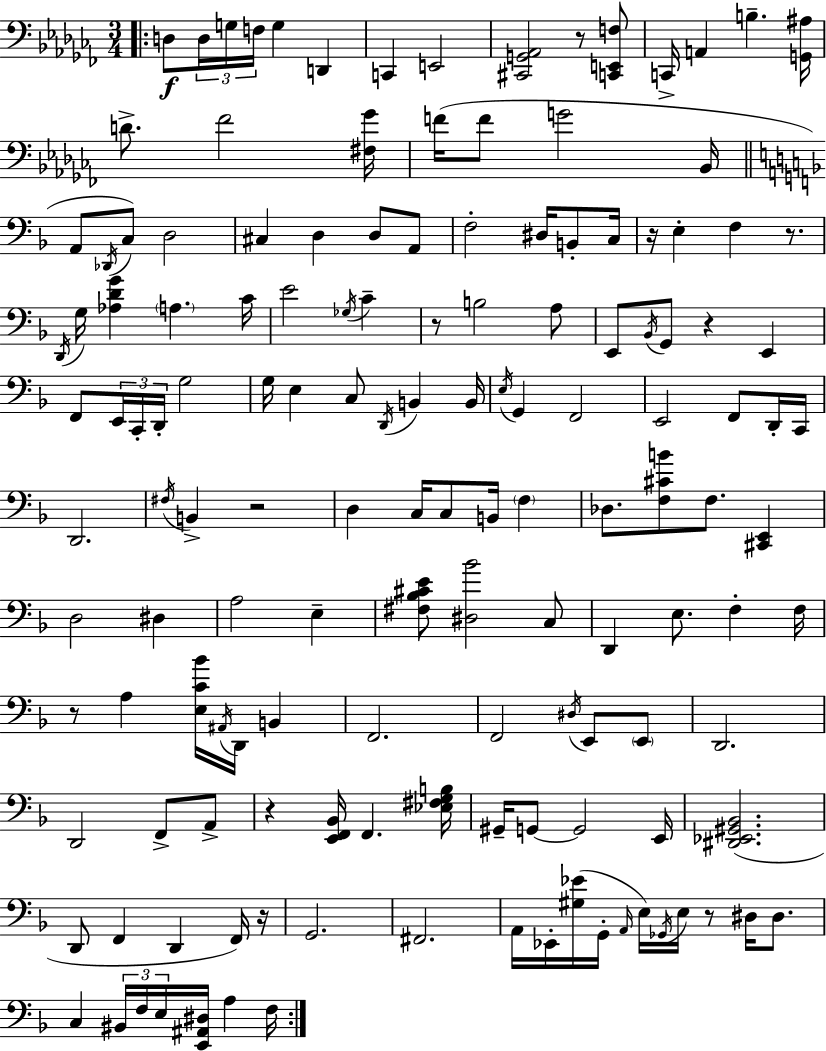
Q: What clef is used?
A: bass